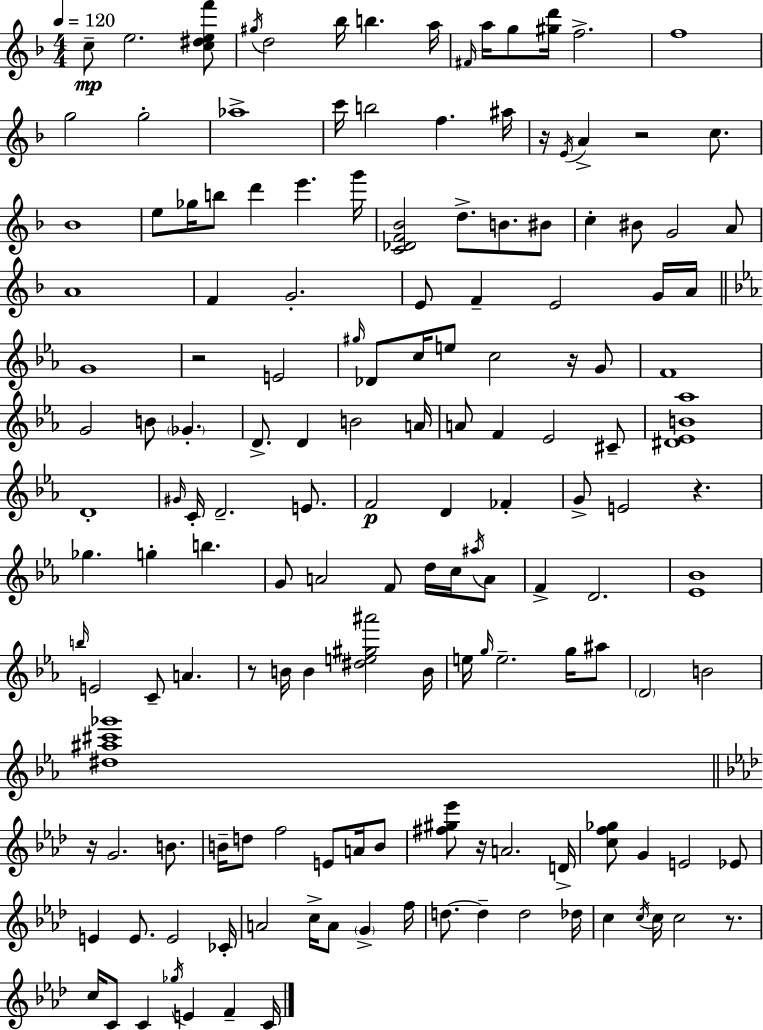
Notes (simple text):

C5/e E5/h. [C5,D#5,E5,F6]/e {G#5/s} D5/h Bb5/s B5/q. A5/s {F#4/s} A5/s G5/e [G#5,D6]/s F5/h. F5/w G5/h G5/h Ab5/w C6/s B5/h F5/q. A#5/s R/s {E4/s} A4/q R/h C5/e. Bb4/w E5/e Gb5/s B5/e D6/q E6/q. G6/s [C4,Db4,F4,Bb4]/h D5/e. B4/e. B#4/e C5/q B#4/e G4/h A4/e A4/w F4/q G4/h. E4/e F4/q E4/h G4/s A4/s G4/w R/h E4/h {G#5/s} Db4/e C5/s E5/e C5/h R/s G4/e F4/w G4/h B4/e Gb4/q. D4/e. D4/q B4/h A4/s A4/e F4/q Eb4/h C#4/e [D#4,Eb4,B4,Ab5]/w D4/w {G#4/s} C4/s D4/h. E4/e. F4/h D4/q Fb4/q G4/e E4/h R/q. Gb5/q. G5/q B5/q. G4/e A4/h F4/e D5/s C5/s {A#5/s} A4/e F4/q D4/h. [Eb4,Bb4]/w {B5/s} E4/h C4/e A4/q. R/e B4/s B4/q [D#5,E5,G#5,A#6]/h B4/s E5/s {G5/s} E5/h. G5/s A#5/e D4/h B4/h [D#5,A#5,C#6,Gb6]/w R/s G4/h. B4/e. B4/s D5/e F5/h E4/e A4/s B4/e [F#5,G#5,Eb6]/e R/s A4/h. D4/s [C5,F5,Gb5]/e G4/q E4/h Eb4/e E4/q E4/e. E4/h Cb4/s A4/h C5/s A4/e G4/q F5/s D5/e. D5/q D5/h Db5/s C5/q {C5/s} C5/s C5/h R/e. C5/s C4/e C4/q {Gb5/s} E4/q F4/q C4/s